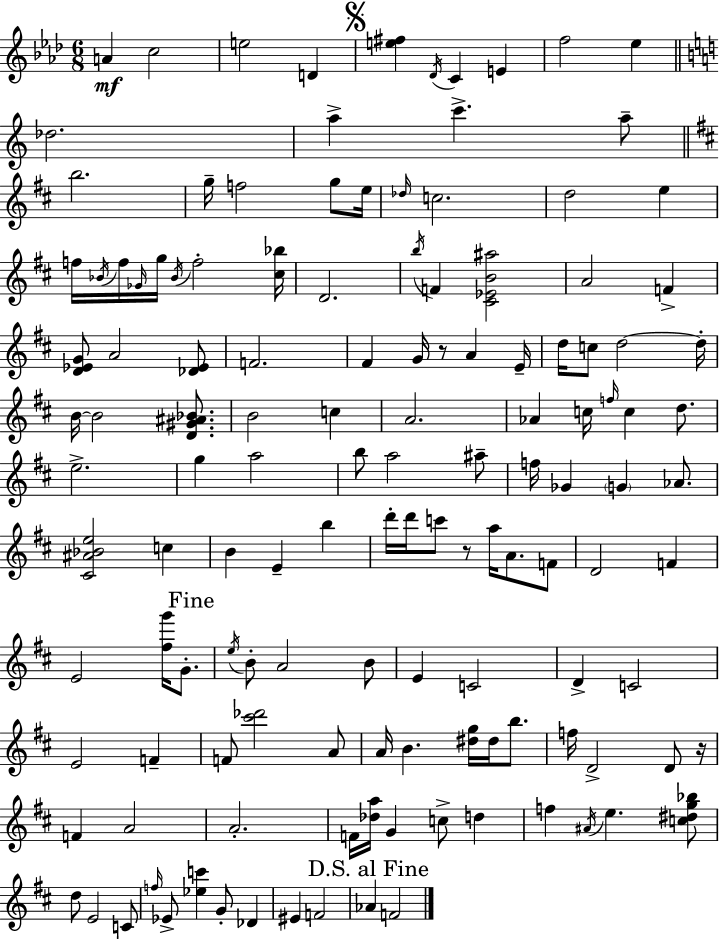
A4/q C5/h E5/h D4/q [E5,F#5]/q {Db4/s} C4/q E4/q F5/h Eb5/q Db5/h. A5/q C6/q. A5/e B5/h. G5/s F5/h G5/e E5/s {Db5/s} C5/h. D5/h E5/q F5/s {Bb4/s} F5/s {Gb4/s} G5/s {Bb4/s} F5/h [C#5,Bb5]/s D4/h. {B5/s} F4/q [C#4,Eb4,B4,A#5]/h A4/h F4/q [D4,Eb4,G4]/e A4/h [Db4,Eb4]/e F4/h. F#4/q G4/s R/e A4/q E4/s D5/s C5/e D5/h D5/s B4/s B4/h [D4,G#4,A#4,Bb4]/e. B4/h C5/q A4/h. Ab4/q C5/s {F5/s} C5/q D5/e. E5/h. G5/q A5/h B5/e A5/h A#5/e F5/s Gb4/q G4/q Ab4/e. [C#4,A#4,Bb4,E5]/h C5/q B4/q E4/q B5/q D6/s D6/s C6/e R/e A5/s A4/e. F4/e D4/h F4/q E4/h [F#5,G6]/s G4/e. {E5/s} B4/e A4/h B4/e E4/q C4/h D4/q C4/h E4/h F4/q F4/e [C#6,Db6]/h A4/e A4/s B4/q. [D#5,G5]/s D#5/s B5/e. F5/s D4/h D4/e R/s F4/q A4/h A4/h. F4/s [Db5,A5]/s G4/q C5/e D5/q F5/q {A#4/s} E5/q. [C5,D#5,G5,Bb5]/e D5/e E4/h C4/e {F5/s} Eb4/e [Eb5,C6]/q G4/e Db4/q E#4/q F4/h Ab4/q F4/h